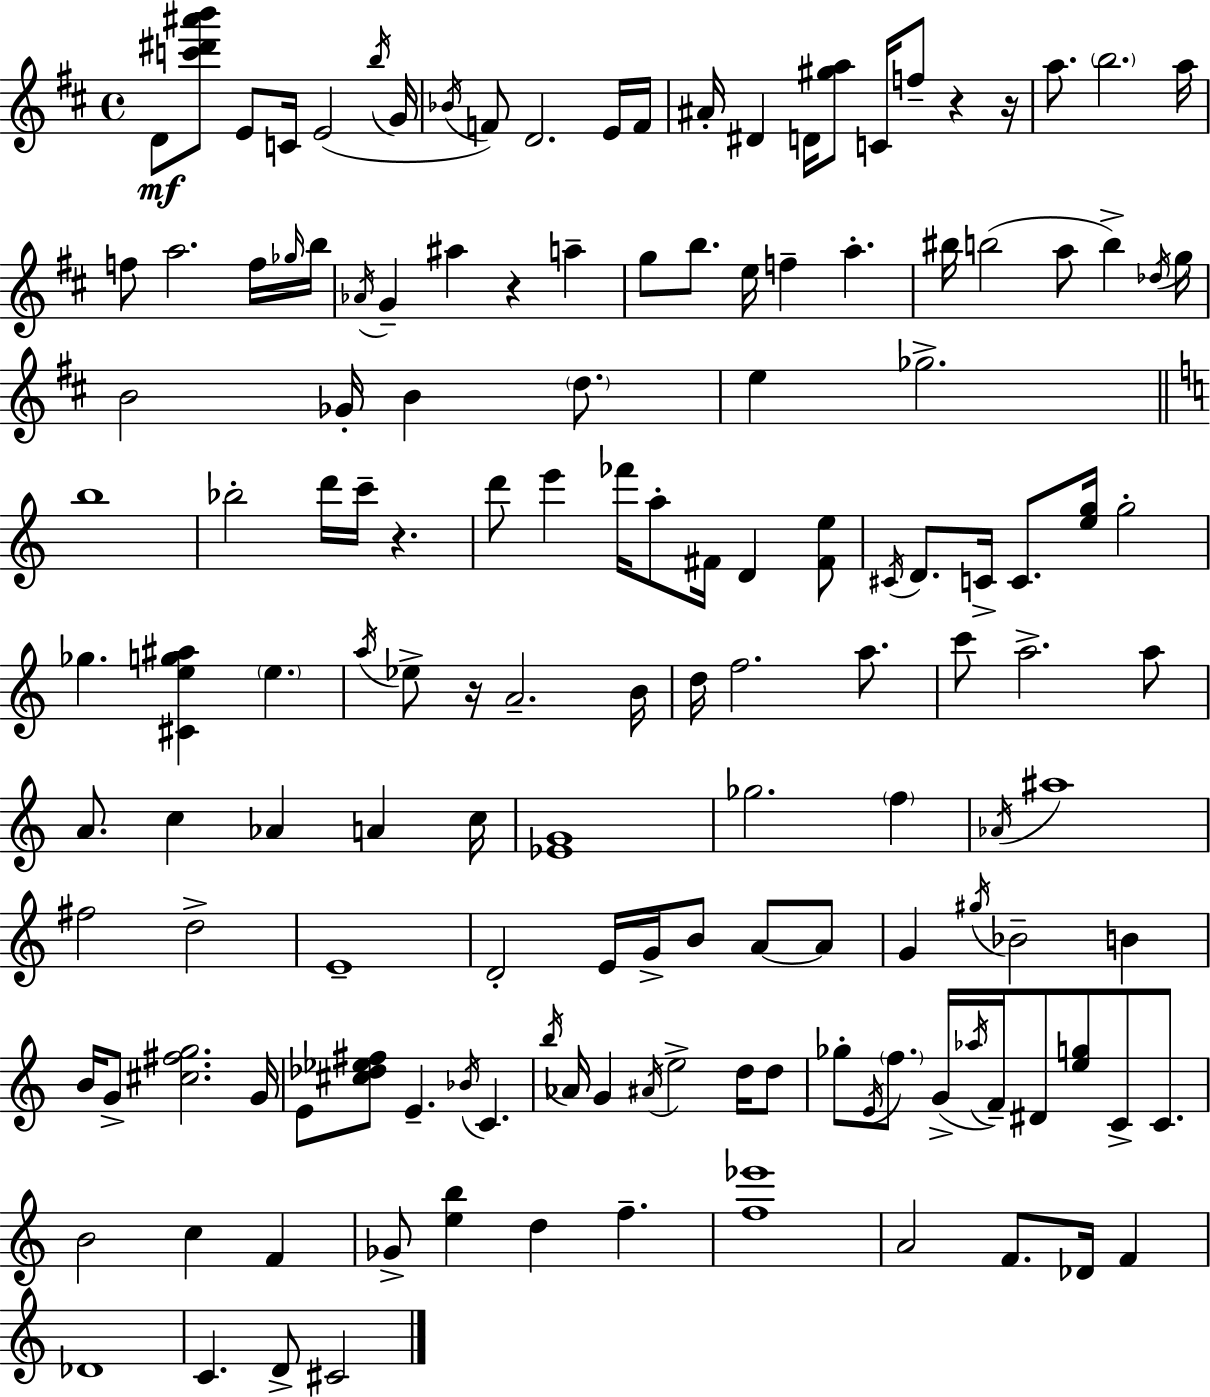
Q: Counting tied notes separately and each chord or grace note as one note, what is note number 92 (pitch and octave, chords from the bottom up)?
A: E4